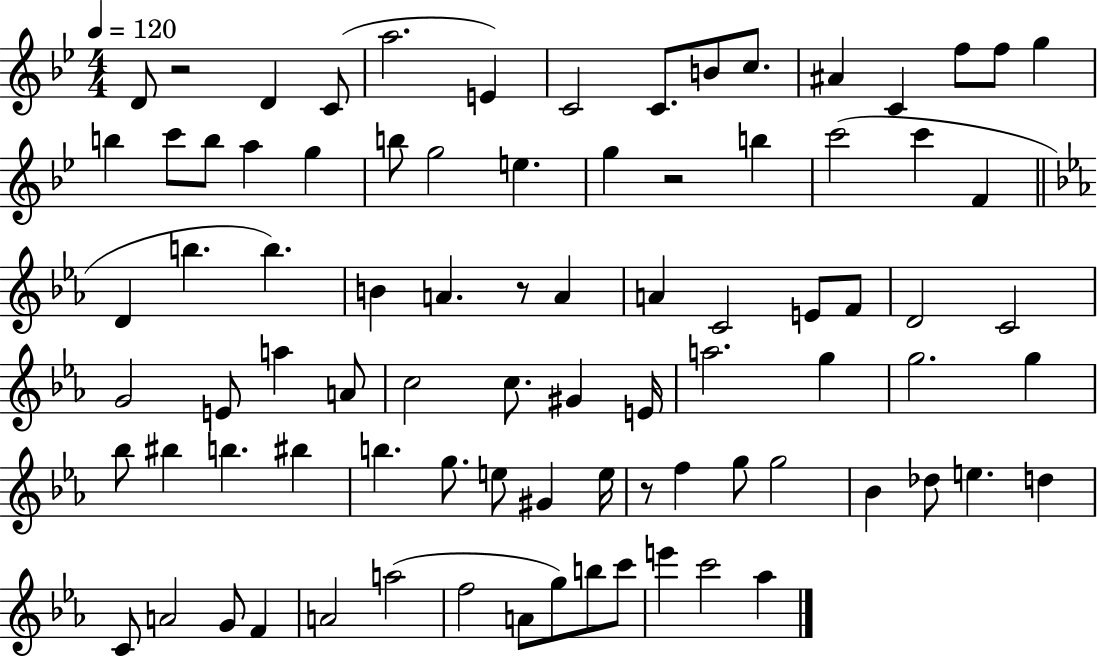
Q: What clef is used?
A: treble